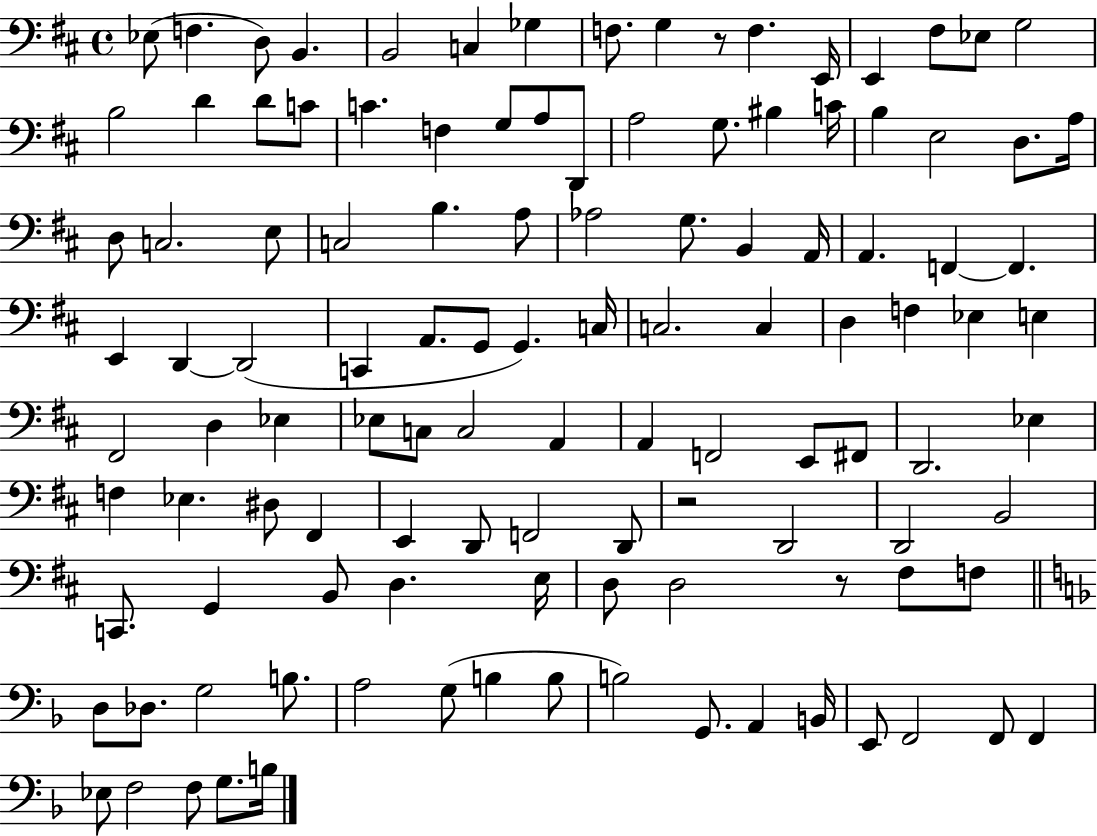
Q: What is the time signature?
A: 4/4